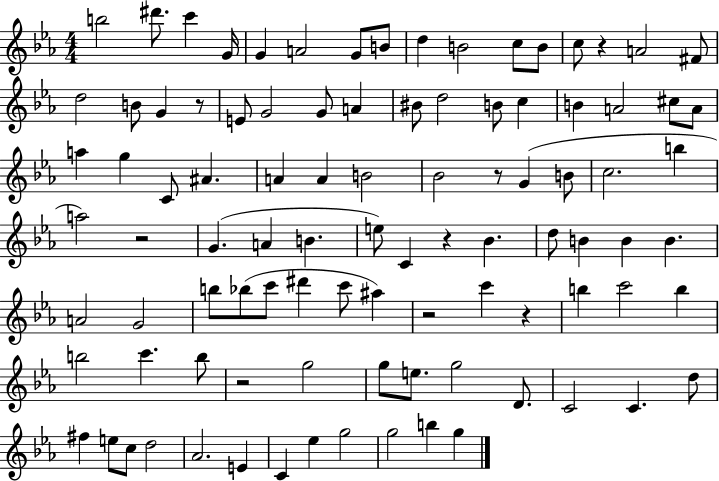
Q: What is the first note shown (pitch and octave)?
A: B5